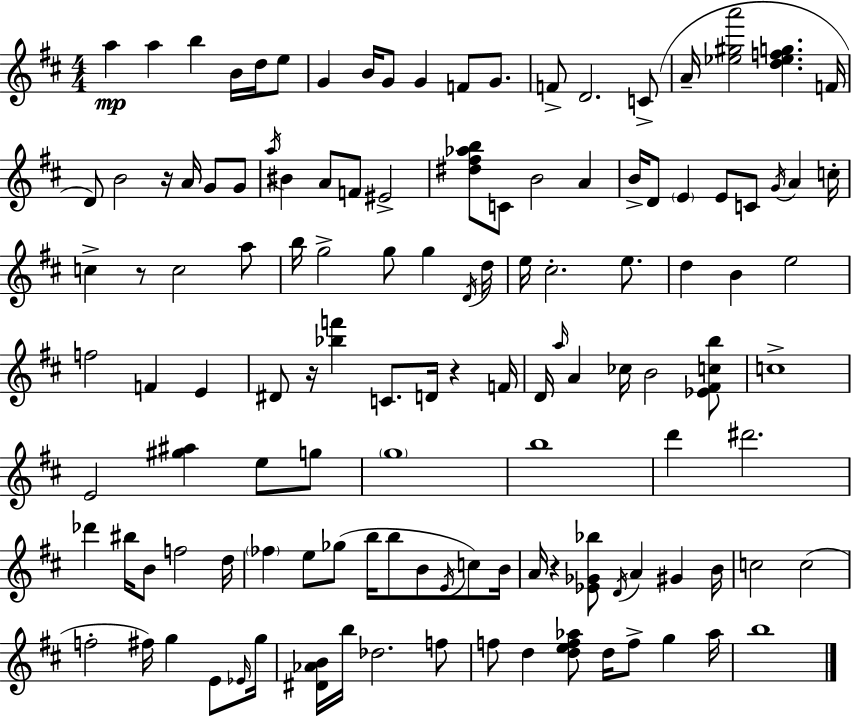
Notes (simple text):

A5/q A5/q B5/q B4/s D5/s E5/e G4/q B4/s G4/e G4/q F4/e G4/e. F4/e D4/h. C4/e A4/s [Eb5,G#5,A6]/h [D5,Eb5,F5,G5]/q. F4/s D4/e B4/h R/s A4/s G4/e G4/e {A5/s} B#4/q A4/e F4/e E#4/h [D#5,F#5,Ab5,B5]/e C4/e B4/h A4/q B4/s D4/e E4/q E4/e C4/e {G4/s} A4/q C5/s C5/q R/e C5/h A5/e B5/s G5/h G5/e G5/q {D4/s} D5/s E5/s C#5/h. E5/e. D5/q B4/q E5/h F5/h F4/q E4/q D#4/e R/s [Bb5,F6]/q C4/e. D4/s R/q F4/s D4/s {A5/s} A4/q Cb5/s B4/h [Eb4,F#4,C5,B5]/e C5/w E4/h [G#5,A#5]/q E5/e G5/e G5/w B5/w D6/q D#6/h. Db6/q B#5/s B4/e F5/h D5/s Fb5/q E5/e Gb5/e B5/s B5/e B4/e {E4/s} C5/e B4/s A4/s R/q [Eb4,Gb4,Bb5]/e {D4/s} A4/q G#4/q B4/s C5/h C5/h F5/h F#5/s G5/q E4/e {Eb4/s} G5/s [D#4,Ab4,B4]/s B5/s Db5/h. F5/e F5/e D5/q [D5,E5,F5,Ab5]/e D5/s F5/e G5/q Ab5/s B5/w